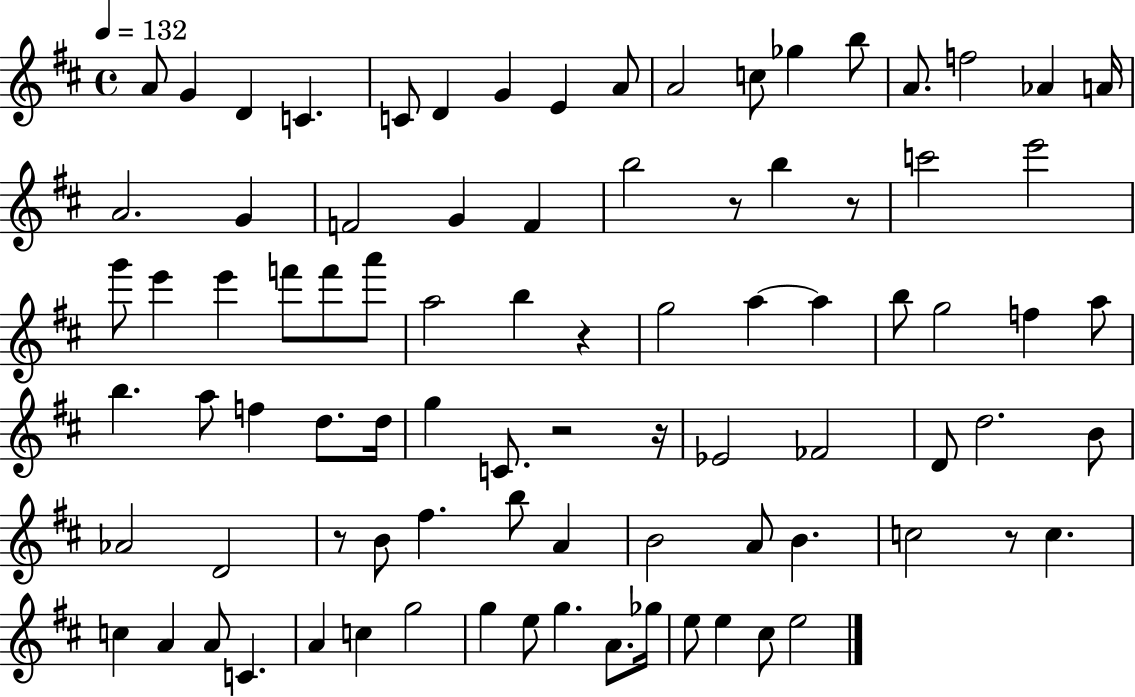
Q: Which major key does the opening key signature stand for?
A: D major